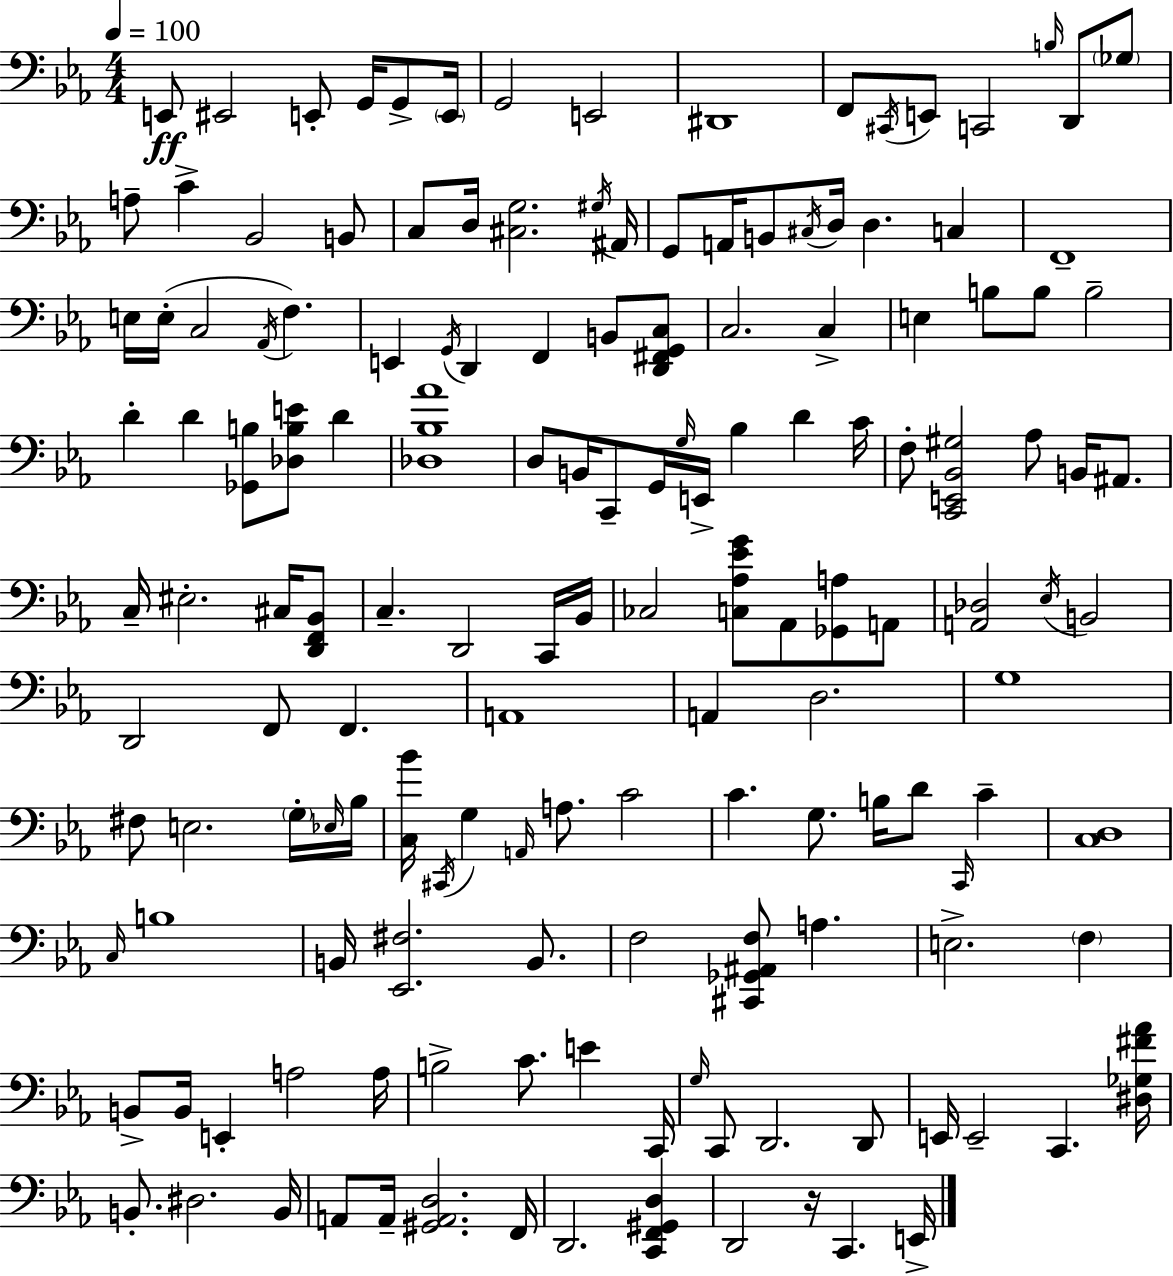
X:1
T:
M:4/4
L:1/8
Q:1/4=100
K:Eb clef=bass
!ff!=E,, ^E,,4 .=E,, G,,/2 !accent!G,, =E,,/2 | G,,4 =E,,4 | ^D,,8 | F,, {/^C,,/2} =E,, =C,,4 {=B,/2} D,, _G, |
!tenuto!=A, !accent!C2 B,,4 =B,, | C, D,/2 [^C,G,]6 {/^G,/2} ^A,,/2 | G,, =A,,/2 =B,, {/^C,/2} D,/2 D,3 =C,2 | !tenuto!F,,8 |
=E,/2 (.=E,/2 C,4 {/A,,/2} F,3) | =E,,2 {/G,,/2} D,,2 F,,2 =B,, [D,,^F,,G,,C,] | C,6 !accent!C,2 | =E,2 =B, =B, !tenuto!=B,4 |
.D2 D2 [_G,,=B,] [_D,=B,=E] =D2 | [_D,B,A]8 | D, =B,,/2 !tenuto!C,, G,,/2 {G,/2} !accent!=E,,/2 _B,2 D2 C/2 | .F, [C,,=E,,B,,^G,]4 A, =B,,/2 ^A,,3/2 |
!tenuto!C,/2 .^E,6 ^C,/2 [D,,F,,B,,] | !tenuto!C,3 D,,4 C,,/2 B,,/2 | _C,4 [=C,A,EG] A,, [_G,,=A,] =A,, | [=A,,_D,]4 {/E,/2} =B,,4 |
D,,4 F,, F,,3 | =A,,8 | =A,,2 D,6 | G,8 |
^F, =E,6 .G,/2 {_E,/2} B,/2 | [C,B]/2 {/^C,,/2} G,2 {=A,,/2} =A,3/2 =C4 | C3 G,3/2 =B,/2 D {C,,/2} !tenuto!C2 | [C,D,]8 |
{C,/2} =B,8 | =B,,/2 [E,,^F,]6 =B,,3/2 | F,4 [^C,,_G,,^A,,F,] =A,3 | !accent!=E,6 F,2 |
!accent!=B,, =B,,/2 .=E,,2 =A,4 =A,/2 | !accent!=B,4 C3/2 =E2 C,,/2 | {G,/2} C,, D,,6 D,, | =E,,/2 !tenuto!=E,,4 C,,3 [^D,_G,^FA]/2 |
.=B,,3/2 ^D,6 =B,,/2 | =A,, !tenuto!=A,,/2 [^G,,=A,,D,]6 F,,/2 | D,,6 [C,,F,,^G,,D,]2 | D,,4 z/2 C,,3 !accent!=E,,/2 |]